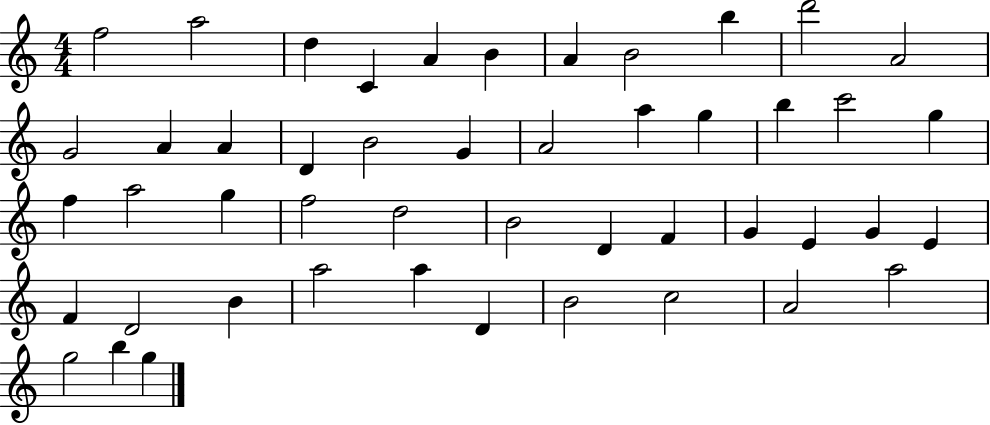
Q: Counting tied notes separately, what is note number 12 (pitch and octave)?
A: G4